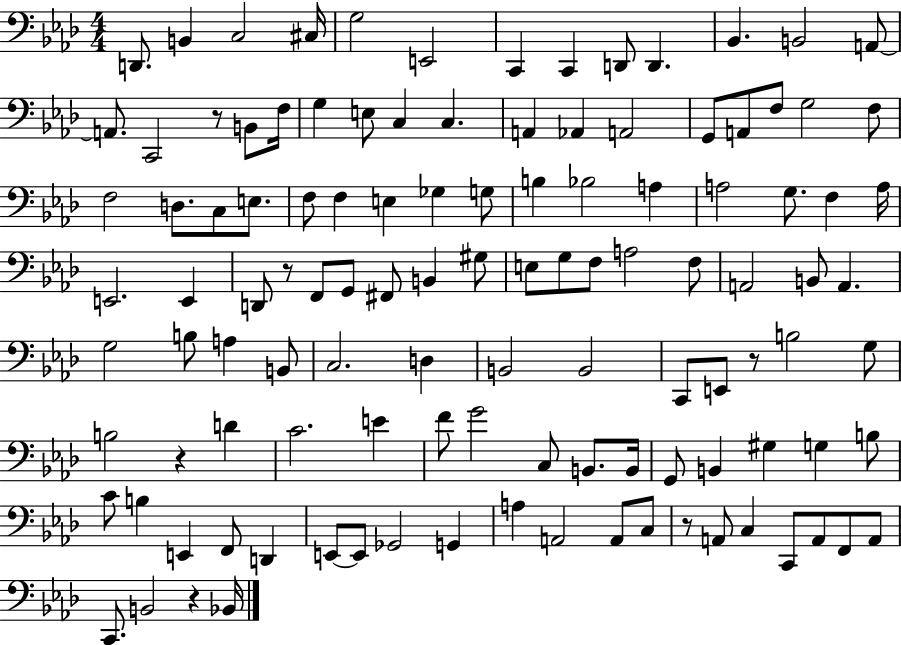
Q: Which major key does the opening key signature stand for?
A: Ab major